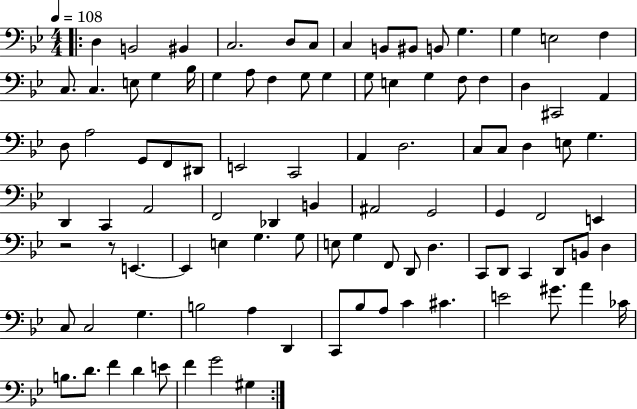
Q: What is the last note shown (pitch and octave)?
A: G#3